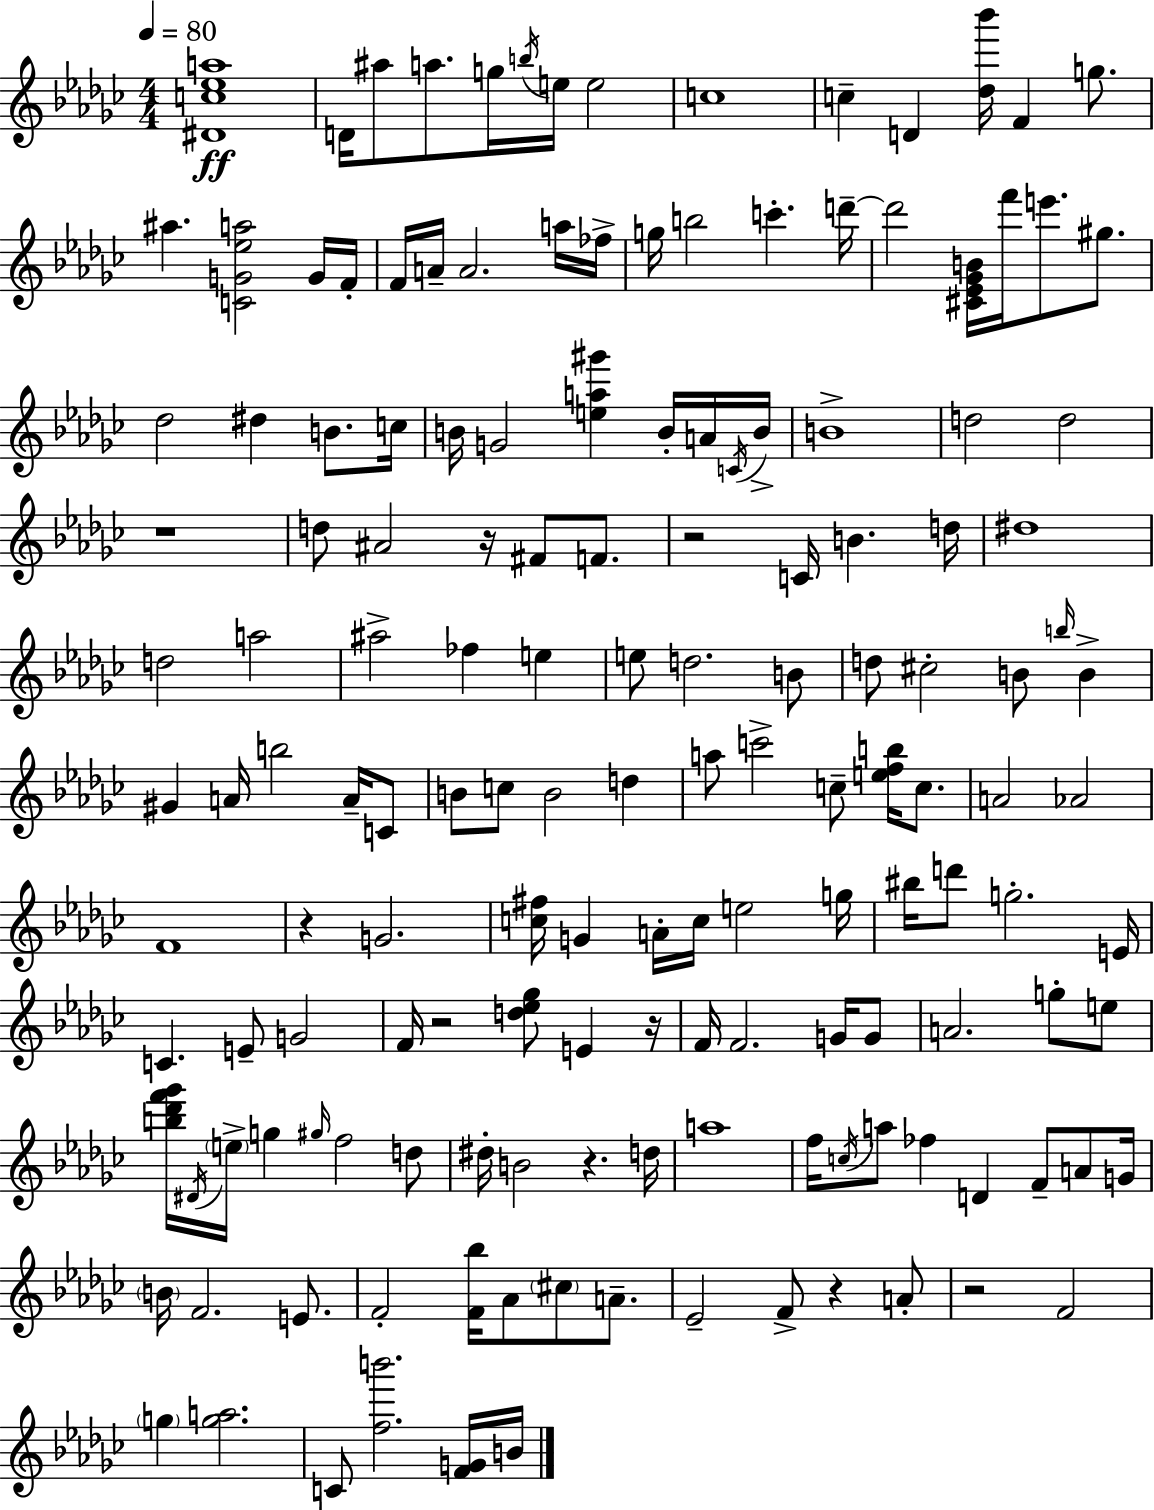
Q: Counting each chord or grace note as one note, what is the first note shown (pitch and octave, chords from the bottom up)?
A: [D#4,C5,Eb5,A5]